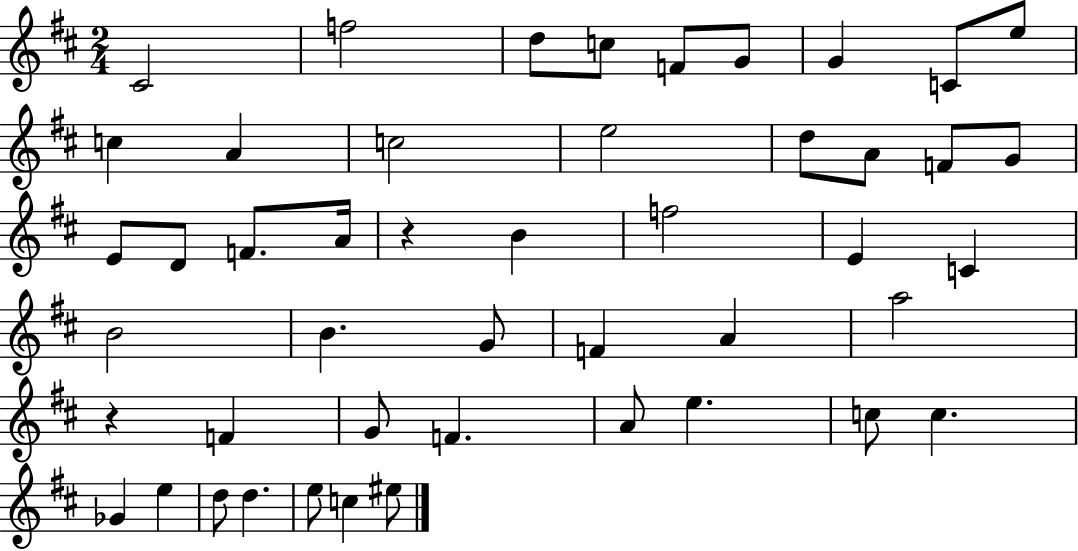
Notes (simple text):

C#4/h F5/h D5/e C5/e F4/e G4/e G4/q C4/e E5/e C5/q A4/q C5/h E5/h D5/e A4/e F4/e G4/e E4/e D4/e F4/e. A4/s R/q B4/q F5/h E4/q C4/q B4/h B4/q. G4/e F4/q A4/q A5/h R/q F4/q G4/e F4/q. A4/e E5/q. C5/e C5/q. Gb4/q E5/q D5/e D5/q. E5/e C5/q E#5/e